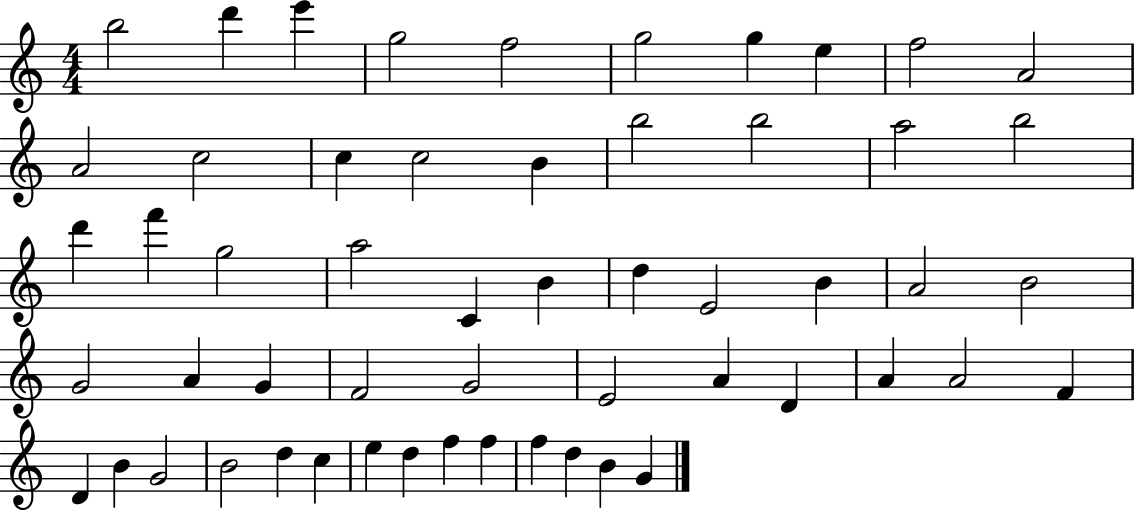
B5/h D6/q E6/q G5/h F5/h G5/h G5/q E5/q F5/h A4/h A4/h C5/h C5/q C5/h B4/q B5/h B5/h A5/h B5/h D6/q F6/q G5/h A5/h C4/q B4/q D5/q E4/h B4/q A4/h B4/h G4/h A4/q G4/q F4/h G4/h E4/h A4/q D4/q A4/q A4/h F4/q D4/q B4/q G4/h B4/h D5/q C5/q E5/q D5/q F5/q F5/q F5/q D5/q B4/q G4/q